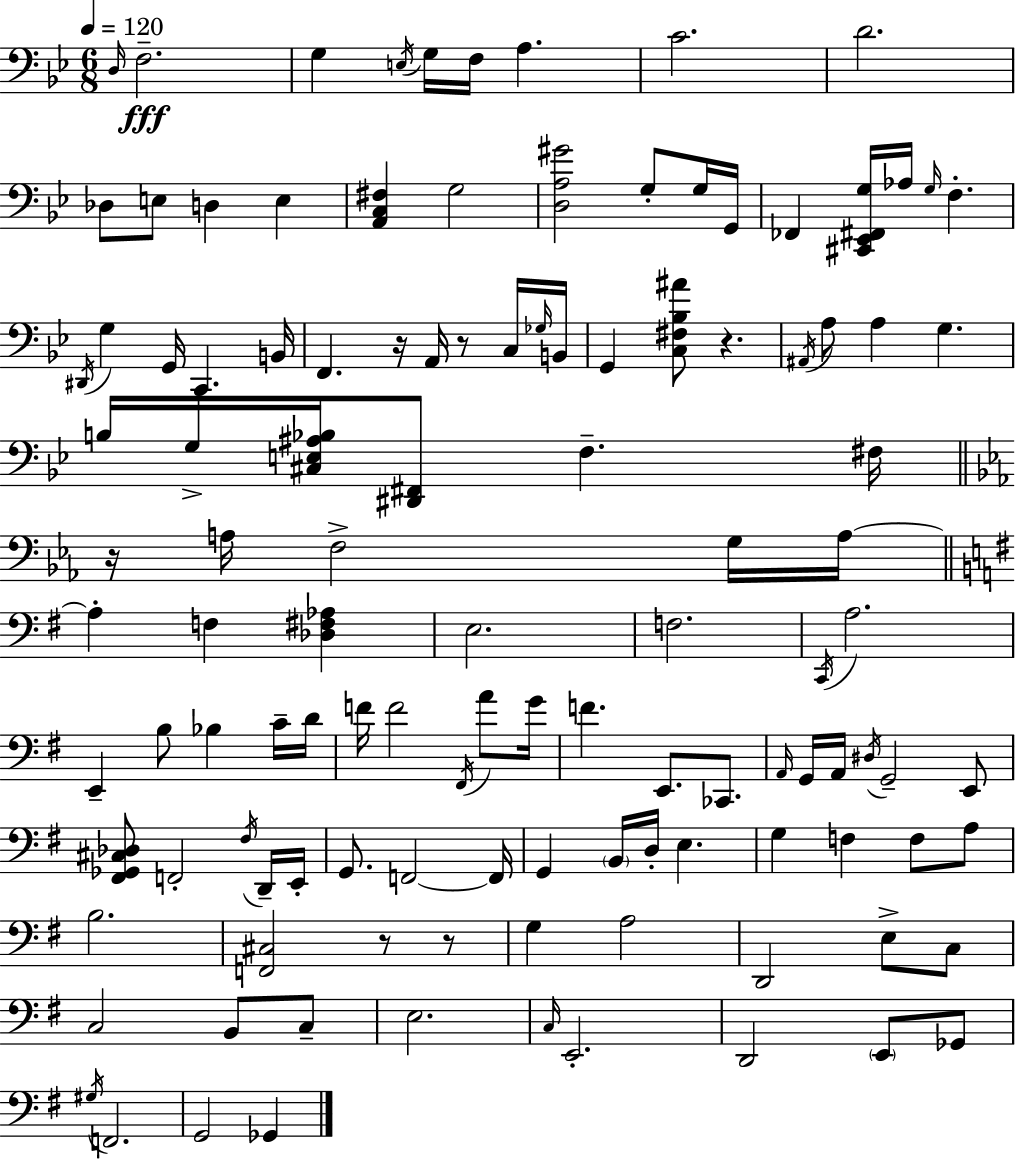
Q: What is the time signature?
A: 6/8